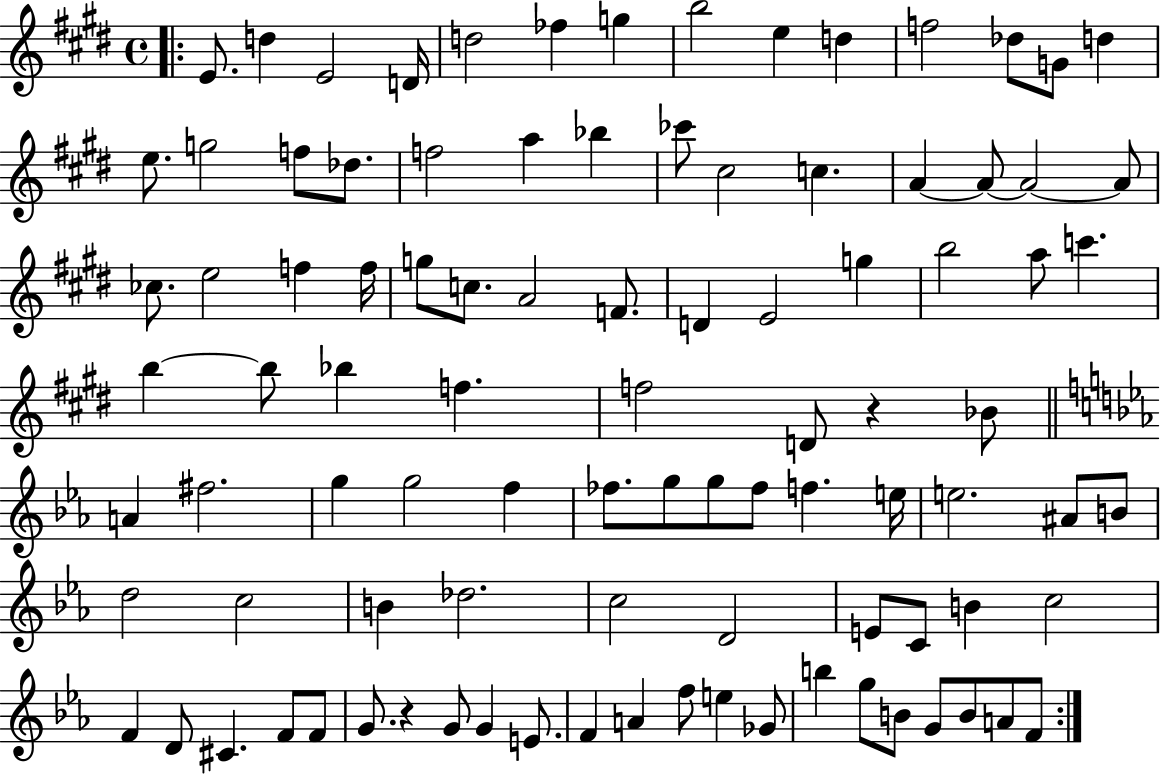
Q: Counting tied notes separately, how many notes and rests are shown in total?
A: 96